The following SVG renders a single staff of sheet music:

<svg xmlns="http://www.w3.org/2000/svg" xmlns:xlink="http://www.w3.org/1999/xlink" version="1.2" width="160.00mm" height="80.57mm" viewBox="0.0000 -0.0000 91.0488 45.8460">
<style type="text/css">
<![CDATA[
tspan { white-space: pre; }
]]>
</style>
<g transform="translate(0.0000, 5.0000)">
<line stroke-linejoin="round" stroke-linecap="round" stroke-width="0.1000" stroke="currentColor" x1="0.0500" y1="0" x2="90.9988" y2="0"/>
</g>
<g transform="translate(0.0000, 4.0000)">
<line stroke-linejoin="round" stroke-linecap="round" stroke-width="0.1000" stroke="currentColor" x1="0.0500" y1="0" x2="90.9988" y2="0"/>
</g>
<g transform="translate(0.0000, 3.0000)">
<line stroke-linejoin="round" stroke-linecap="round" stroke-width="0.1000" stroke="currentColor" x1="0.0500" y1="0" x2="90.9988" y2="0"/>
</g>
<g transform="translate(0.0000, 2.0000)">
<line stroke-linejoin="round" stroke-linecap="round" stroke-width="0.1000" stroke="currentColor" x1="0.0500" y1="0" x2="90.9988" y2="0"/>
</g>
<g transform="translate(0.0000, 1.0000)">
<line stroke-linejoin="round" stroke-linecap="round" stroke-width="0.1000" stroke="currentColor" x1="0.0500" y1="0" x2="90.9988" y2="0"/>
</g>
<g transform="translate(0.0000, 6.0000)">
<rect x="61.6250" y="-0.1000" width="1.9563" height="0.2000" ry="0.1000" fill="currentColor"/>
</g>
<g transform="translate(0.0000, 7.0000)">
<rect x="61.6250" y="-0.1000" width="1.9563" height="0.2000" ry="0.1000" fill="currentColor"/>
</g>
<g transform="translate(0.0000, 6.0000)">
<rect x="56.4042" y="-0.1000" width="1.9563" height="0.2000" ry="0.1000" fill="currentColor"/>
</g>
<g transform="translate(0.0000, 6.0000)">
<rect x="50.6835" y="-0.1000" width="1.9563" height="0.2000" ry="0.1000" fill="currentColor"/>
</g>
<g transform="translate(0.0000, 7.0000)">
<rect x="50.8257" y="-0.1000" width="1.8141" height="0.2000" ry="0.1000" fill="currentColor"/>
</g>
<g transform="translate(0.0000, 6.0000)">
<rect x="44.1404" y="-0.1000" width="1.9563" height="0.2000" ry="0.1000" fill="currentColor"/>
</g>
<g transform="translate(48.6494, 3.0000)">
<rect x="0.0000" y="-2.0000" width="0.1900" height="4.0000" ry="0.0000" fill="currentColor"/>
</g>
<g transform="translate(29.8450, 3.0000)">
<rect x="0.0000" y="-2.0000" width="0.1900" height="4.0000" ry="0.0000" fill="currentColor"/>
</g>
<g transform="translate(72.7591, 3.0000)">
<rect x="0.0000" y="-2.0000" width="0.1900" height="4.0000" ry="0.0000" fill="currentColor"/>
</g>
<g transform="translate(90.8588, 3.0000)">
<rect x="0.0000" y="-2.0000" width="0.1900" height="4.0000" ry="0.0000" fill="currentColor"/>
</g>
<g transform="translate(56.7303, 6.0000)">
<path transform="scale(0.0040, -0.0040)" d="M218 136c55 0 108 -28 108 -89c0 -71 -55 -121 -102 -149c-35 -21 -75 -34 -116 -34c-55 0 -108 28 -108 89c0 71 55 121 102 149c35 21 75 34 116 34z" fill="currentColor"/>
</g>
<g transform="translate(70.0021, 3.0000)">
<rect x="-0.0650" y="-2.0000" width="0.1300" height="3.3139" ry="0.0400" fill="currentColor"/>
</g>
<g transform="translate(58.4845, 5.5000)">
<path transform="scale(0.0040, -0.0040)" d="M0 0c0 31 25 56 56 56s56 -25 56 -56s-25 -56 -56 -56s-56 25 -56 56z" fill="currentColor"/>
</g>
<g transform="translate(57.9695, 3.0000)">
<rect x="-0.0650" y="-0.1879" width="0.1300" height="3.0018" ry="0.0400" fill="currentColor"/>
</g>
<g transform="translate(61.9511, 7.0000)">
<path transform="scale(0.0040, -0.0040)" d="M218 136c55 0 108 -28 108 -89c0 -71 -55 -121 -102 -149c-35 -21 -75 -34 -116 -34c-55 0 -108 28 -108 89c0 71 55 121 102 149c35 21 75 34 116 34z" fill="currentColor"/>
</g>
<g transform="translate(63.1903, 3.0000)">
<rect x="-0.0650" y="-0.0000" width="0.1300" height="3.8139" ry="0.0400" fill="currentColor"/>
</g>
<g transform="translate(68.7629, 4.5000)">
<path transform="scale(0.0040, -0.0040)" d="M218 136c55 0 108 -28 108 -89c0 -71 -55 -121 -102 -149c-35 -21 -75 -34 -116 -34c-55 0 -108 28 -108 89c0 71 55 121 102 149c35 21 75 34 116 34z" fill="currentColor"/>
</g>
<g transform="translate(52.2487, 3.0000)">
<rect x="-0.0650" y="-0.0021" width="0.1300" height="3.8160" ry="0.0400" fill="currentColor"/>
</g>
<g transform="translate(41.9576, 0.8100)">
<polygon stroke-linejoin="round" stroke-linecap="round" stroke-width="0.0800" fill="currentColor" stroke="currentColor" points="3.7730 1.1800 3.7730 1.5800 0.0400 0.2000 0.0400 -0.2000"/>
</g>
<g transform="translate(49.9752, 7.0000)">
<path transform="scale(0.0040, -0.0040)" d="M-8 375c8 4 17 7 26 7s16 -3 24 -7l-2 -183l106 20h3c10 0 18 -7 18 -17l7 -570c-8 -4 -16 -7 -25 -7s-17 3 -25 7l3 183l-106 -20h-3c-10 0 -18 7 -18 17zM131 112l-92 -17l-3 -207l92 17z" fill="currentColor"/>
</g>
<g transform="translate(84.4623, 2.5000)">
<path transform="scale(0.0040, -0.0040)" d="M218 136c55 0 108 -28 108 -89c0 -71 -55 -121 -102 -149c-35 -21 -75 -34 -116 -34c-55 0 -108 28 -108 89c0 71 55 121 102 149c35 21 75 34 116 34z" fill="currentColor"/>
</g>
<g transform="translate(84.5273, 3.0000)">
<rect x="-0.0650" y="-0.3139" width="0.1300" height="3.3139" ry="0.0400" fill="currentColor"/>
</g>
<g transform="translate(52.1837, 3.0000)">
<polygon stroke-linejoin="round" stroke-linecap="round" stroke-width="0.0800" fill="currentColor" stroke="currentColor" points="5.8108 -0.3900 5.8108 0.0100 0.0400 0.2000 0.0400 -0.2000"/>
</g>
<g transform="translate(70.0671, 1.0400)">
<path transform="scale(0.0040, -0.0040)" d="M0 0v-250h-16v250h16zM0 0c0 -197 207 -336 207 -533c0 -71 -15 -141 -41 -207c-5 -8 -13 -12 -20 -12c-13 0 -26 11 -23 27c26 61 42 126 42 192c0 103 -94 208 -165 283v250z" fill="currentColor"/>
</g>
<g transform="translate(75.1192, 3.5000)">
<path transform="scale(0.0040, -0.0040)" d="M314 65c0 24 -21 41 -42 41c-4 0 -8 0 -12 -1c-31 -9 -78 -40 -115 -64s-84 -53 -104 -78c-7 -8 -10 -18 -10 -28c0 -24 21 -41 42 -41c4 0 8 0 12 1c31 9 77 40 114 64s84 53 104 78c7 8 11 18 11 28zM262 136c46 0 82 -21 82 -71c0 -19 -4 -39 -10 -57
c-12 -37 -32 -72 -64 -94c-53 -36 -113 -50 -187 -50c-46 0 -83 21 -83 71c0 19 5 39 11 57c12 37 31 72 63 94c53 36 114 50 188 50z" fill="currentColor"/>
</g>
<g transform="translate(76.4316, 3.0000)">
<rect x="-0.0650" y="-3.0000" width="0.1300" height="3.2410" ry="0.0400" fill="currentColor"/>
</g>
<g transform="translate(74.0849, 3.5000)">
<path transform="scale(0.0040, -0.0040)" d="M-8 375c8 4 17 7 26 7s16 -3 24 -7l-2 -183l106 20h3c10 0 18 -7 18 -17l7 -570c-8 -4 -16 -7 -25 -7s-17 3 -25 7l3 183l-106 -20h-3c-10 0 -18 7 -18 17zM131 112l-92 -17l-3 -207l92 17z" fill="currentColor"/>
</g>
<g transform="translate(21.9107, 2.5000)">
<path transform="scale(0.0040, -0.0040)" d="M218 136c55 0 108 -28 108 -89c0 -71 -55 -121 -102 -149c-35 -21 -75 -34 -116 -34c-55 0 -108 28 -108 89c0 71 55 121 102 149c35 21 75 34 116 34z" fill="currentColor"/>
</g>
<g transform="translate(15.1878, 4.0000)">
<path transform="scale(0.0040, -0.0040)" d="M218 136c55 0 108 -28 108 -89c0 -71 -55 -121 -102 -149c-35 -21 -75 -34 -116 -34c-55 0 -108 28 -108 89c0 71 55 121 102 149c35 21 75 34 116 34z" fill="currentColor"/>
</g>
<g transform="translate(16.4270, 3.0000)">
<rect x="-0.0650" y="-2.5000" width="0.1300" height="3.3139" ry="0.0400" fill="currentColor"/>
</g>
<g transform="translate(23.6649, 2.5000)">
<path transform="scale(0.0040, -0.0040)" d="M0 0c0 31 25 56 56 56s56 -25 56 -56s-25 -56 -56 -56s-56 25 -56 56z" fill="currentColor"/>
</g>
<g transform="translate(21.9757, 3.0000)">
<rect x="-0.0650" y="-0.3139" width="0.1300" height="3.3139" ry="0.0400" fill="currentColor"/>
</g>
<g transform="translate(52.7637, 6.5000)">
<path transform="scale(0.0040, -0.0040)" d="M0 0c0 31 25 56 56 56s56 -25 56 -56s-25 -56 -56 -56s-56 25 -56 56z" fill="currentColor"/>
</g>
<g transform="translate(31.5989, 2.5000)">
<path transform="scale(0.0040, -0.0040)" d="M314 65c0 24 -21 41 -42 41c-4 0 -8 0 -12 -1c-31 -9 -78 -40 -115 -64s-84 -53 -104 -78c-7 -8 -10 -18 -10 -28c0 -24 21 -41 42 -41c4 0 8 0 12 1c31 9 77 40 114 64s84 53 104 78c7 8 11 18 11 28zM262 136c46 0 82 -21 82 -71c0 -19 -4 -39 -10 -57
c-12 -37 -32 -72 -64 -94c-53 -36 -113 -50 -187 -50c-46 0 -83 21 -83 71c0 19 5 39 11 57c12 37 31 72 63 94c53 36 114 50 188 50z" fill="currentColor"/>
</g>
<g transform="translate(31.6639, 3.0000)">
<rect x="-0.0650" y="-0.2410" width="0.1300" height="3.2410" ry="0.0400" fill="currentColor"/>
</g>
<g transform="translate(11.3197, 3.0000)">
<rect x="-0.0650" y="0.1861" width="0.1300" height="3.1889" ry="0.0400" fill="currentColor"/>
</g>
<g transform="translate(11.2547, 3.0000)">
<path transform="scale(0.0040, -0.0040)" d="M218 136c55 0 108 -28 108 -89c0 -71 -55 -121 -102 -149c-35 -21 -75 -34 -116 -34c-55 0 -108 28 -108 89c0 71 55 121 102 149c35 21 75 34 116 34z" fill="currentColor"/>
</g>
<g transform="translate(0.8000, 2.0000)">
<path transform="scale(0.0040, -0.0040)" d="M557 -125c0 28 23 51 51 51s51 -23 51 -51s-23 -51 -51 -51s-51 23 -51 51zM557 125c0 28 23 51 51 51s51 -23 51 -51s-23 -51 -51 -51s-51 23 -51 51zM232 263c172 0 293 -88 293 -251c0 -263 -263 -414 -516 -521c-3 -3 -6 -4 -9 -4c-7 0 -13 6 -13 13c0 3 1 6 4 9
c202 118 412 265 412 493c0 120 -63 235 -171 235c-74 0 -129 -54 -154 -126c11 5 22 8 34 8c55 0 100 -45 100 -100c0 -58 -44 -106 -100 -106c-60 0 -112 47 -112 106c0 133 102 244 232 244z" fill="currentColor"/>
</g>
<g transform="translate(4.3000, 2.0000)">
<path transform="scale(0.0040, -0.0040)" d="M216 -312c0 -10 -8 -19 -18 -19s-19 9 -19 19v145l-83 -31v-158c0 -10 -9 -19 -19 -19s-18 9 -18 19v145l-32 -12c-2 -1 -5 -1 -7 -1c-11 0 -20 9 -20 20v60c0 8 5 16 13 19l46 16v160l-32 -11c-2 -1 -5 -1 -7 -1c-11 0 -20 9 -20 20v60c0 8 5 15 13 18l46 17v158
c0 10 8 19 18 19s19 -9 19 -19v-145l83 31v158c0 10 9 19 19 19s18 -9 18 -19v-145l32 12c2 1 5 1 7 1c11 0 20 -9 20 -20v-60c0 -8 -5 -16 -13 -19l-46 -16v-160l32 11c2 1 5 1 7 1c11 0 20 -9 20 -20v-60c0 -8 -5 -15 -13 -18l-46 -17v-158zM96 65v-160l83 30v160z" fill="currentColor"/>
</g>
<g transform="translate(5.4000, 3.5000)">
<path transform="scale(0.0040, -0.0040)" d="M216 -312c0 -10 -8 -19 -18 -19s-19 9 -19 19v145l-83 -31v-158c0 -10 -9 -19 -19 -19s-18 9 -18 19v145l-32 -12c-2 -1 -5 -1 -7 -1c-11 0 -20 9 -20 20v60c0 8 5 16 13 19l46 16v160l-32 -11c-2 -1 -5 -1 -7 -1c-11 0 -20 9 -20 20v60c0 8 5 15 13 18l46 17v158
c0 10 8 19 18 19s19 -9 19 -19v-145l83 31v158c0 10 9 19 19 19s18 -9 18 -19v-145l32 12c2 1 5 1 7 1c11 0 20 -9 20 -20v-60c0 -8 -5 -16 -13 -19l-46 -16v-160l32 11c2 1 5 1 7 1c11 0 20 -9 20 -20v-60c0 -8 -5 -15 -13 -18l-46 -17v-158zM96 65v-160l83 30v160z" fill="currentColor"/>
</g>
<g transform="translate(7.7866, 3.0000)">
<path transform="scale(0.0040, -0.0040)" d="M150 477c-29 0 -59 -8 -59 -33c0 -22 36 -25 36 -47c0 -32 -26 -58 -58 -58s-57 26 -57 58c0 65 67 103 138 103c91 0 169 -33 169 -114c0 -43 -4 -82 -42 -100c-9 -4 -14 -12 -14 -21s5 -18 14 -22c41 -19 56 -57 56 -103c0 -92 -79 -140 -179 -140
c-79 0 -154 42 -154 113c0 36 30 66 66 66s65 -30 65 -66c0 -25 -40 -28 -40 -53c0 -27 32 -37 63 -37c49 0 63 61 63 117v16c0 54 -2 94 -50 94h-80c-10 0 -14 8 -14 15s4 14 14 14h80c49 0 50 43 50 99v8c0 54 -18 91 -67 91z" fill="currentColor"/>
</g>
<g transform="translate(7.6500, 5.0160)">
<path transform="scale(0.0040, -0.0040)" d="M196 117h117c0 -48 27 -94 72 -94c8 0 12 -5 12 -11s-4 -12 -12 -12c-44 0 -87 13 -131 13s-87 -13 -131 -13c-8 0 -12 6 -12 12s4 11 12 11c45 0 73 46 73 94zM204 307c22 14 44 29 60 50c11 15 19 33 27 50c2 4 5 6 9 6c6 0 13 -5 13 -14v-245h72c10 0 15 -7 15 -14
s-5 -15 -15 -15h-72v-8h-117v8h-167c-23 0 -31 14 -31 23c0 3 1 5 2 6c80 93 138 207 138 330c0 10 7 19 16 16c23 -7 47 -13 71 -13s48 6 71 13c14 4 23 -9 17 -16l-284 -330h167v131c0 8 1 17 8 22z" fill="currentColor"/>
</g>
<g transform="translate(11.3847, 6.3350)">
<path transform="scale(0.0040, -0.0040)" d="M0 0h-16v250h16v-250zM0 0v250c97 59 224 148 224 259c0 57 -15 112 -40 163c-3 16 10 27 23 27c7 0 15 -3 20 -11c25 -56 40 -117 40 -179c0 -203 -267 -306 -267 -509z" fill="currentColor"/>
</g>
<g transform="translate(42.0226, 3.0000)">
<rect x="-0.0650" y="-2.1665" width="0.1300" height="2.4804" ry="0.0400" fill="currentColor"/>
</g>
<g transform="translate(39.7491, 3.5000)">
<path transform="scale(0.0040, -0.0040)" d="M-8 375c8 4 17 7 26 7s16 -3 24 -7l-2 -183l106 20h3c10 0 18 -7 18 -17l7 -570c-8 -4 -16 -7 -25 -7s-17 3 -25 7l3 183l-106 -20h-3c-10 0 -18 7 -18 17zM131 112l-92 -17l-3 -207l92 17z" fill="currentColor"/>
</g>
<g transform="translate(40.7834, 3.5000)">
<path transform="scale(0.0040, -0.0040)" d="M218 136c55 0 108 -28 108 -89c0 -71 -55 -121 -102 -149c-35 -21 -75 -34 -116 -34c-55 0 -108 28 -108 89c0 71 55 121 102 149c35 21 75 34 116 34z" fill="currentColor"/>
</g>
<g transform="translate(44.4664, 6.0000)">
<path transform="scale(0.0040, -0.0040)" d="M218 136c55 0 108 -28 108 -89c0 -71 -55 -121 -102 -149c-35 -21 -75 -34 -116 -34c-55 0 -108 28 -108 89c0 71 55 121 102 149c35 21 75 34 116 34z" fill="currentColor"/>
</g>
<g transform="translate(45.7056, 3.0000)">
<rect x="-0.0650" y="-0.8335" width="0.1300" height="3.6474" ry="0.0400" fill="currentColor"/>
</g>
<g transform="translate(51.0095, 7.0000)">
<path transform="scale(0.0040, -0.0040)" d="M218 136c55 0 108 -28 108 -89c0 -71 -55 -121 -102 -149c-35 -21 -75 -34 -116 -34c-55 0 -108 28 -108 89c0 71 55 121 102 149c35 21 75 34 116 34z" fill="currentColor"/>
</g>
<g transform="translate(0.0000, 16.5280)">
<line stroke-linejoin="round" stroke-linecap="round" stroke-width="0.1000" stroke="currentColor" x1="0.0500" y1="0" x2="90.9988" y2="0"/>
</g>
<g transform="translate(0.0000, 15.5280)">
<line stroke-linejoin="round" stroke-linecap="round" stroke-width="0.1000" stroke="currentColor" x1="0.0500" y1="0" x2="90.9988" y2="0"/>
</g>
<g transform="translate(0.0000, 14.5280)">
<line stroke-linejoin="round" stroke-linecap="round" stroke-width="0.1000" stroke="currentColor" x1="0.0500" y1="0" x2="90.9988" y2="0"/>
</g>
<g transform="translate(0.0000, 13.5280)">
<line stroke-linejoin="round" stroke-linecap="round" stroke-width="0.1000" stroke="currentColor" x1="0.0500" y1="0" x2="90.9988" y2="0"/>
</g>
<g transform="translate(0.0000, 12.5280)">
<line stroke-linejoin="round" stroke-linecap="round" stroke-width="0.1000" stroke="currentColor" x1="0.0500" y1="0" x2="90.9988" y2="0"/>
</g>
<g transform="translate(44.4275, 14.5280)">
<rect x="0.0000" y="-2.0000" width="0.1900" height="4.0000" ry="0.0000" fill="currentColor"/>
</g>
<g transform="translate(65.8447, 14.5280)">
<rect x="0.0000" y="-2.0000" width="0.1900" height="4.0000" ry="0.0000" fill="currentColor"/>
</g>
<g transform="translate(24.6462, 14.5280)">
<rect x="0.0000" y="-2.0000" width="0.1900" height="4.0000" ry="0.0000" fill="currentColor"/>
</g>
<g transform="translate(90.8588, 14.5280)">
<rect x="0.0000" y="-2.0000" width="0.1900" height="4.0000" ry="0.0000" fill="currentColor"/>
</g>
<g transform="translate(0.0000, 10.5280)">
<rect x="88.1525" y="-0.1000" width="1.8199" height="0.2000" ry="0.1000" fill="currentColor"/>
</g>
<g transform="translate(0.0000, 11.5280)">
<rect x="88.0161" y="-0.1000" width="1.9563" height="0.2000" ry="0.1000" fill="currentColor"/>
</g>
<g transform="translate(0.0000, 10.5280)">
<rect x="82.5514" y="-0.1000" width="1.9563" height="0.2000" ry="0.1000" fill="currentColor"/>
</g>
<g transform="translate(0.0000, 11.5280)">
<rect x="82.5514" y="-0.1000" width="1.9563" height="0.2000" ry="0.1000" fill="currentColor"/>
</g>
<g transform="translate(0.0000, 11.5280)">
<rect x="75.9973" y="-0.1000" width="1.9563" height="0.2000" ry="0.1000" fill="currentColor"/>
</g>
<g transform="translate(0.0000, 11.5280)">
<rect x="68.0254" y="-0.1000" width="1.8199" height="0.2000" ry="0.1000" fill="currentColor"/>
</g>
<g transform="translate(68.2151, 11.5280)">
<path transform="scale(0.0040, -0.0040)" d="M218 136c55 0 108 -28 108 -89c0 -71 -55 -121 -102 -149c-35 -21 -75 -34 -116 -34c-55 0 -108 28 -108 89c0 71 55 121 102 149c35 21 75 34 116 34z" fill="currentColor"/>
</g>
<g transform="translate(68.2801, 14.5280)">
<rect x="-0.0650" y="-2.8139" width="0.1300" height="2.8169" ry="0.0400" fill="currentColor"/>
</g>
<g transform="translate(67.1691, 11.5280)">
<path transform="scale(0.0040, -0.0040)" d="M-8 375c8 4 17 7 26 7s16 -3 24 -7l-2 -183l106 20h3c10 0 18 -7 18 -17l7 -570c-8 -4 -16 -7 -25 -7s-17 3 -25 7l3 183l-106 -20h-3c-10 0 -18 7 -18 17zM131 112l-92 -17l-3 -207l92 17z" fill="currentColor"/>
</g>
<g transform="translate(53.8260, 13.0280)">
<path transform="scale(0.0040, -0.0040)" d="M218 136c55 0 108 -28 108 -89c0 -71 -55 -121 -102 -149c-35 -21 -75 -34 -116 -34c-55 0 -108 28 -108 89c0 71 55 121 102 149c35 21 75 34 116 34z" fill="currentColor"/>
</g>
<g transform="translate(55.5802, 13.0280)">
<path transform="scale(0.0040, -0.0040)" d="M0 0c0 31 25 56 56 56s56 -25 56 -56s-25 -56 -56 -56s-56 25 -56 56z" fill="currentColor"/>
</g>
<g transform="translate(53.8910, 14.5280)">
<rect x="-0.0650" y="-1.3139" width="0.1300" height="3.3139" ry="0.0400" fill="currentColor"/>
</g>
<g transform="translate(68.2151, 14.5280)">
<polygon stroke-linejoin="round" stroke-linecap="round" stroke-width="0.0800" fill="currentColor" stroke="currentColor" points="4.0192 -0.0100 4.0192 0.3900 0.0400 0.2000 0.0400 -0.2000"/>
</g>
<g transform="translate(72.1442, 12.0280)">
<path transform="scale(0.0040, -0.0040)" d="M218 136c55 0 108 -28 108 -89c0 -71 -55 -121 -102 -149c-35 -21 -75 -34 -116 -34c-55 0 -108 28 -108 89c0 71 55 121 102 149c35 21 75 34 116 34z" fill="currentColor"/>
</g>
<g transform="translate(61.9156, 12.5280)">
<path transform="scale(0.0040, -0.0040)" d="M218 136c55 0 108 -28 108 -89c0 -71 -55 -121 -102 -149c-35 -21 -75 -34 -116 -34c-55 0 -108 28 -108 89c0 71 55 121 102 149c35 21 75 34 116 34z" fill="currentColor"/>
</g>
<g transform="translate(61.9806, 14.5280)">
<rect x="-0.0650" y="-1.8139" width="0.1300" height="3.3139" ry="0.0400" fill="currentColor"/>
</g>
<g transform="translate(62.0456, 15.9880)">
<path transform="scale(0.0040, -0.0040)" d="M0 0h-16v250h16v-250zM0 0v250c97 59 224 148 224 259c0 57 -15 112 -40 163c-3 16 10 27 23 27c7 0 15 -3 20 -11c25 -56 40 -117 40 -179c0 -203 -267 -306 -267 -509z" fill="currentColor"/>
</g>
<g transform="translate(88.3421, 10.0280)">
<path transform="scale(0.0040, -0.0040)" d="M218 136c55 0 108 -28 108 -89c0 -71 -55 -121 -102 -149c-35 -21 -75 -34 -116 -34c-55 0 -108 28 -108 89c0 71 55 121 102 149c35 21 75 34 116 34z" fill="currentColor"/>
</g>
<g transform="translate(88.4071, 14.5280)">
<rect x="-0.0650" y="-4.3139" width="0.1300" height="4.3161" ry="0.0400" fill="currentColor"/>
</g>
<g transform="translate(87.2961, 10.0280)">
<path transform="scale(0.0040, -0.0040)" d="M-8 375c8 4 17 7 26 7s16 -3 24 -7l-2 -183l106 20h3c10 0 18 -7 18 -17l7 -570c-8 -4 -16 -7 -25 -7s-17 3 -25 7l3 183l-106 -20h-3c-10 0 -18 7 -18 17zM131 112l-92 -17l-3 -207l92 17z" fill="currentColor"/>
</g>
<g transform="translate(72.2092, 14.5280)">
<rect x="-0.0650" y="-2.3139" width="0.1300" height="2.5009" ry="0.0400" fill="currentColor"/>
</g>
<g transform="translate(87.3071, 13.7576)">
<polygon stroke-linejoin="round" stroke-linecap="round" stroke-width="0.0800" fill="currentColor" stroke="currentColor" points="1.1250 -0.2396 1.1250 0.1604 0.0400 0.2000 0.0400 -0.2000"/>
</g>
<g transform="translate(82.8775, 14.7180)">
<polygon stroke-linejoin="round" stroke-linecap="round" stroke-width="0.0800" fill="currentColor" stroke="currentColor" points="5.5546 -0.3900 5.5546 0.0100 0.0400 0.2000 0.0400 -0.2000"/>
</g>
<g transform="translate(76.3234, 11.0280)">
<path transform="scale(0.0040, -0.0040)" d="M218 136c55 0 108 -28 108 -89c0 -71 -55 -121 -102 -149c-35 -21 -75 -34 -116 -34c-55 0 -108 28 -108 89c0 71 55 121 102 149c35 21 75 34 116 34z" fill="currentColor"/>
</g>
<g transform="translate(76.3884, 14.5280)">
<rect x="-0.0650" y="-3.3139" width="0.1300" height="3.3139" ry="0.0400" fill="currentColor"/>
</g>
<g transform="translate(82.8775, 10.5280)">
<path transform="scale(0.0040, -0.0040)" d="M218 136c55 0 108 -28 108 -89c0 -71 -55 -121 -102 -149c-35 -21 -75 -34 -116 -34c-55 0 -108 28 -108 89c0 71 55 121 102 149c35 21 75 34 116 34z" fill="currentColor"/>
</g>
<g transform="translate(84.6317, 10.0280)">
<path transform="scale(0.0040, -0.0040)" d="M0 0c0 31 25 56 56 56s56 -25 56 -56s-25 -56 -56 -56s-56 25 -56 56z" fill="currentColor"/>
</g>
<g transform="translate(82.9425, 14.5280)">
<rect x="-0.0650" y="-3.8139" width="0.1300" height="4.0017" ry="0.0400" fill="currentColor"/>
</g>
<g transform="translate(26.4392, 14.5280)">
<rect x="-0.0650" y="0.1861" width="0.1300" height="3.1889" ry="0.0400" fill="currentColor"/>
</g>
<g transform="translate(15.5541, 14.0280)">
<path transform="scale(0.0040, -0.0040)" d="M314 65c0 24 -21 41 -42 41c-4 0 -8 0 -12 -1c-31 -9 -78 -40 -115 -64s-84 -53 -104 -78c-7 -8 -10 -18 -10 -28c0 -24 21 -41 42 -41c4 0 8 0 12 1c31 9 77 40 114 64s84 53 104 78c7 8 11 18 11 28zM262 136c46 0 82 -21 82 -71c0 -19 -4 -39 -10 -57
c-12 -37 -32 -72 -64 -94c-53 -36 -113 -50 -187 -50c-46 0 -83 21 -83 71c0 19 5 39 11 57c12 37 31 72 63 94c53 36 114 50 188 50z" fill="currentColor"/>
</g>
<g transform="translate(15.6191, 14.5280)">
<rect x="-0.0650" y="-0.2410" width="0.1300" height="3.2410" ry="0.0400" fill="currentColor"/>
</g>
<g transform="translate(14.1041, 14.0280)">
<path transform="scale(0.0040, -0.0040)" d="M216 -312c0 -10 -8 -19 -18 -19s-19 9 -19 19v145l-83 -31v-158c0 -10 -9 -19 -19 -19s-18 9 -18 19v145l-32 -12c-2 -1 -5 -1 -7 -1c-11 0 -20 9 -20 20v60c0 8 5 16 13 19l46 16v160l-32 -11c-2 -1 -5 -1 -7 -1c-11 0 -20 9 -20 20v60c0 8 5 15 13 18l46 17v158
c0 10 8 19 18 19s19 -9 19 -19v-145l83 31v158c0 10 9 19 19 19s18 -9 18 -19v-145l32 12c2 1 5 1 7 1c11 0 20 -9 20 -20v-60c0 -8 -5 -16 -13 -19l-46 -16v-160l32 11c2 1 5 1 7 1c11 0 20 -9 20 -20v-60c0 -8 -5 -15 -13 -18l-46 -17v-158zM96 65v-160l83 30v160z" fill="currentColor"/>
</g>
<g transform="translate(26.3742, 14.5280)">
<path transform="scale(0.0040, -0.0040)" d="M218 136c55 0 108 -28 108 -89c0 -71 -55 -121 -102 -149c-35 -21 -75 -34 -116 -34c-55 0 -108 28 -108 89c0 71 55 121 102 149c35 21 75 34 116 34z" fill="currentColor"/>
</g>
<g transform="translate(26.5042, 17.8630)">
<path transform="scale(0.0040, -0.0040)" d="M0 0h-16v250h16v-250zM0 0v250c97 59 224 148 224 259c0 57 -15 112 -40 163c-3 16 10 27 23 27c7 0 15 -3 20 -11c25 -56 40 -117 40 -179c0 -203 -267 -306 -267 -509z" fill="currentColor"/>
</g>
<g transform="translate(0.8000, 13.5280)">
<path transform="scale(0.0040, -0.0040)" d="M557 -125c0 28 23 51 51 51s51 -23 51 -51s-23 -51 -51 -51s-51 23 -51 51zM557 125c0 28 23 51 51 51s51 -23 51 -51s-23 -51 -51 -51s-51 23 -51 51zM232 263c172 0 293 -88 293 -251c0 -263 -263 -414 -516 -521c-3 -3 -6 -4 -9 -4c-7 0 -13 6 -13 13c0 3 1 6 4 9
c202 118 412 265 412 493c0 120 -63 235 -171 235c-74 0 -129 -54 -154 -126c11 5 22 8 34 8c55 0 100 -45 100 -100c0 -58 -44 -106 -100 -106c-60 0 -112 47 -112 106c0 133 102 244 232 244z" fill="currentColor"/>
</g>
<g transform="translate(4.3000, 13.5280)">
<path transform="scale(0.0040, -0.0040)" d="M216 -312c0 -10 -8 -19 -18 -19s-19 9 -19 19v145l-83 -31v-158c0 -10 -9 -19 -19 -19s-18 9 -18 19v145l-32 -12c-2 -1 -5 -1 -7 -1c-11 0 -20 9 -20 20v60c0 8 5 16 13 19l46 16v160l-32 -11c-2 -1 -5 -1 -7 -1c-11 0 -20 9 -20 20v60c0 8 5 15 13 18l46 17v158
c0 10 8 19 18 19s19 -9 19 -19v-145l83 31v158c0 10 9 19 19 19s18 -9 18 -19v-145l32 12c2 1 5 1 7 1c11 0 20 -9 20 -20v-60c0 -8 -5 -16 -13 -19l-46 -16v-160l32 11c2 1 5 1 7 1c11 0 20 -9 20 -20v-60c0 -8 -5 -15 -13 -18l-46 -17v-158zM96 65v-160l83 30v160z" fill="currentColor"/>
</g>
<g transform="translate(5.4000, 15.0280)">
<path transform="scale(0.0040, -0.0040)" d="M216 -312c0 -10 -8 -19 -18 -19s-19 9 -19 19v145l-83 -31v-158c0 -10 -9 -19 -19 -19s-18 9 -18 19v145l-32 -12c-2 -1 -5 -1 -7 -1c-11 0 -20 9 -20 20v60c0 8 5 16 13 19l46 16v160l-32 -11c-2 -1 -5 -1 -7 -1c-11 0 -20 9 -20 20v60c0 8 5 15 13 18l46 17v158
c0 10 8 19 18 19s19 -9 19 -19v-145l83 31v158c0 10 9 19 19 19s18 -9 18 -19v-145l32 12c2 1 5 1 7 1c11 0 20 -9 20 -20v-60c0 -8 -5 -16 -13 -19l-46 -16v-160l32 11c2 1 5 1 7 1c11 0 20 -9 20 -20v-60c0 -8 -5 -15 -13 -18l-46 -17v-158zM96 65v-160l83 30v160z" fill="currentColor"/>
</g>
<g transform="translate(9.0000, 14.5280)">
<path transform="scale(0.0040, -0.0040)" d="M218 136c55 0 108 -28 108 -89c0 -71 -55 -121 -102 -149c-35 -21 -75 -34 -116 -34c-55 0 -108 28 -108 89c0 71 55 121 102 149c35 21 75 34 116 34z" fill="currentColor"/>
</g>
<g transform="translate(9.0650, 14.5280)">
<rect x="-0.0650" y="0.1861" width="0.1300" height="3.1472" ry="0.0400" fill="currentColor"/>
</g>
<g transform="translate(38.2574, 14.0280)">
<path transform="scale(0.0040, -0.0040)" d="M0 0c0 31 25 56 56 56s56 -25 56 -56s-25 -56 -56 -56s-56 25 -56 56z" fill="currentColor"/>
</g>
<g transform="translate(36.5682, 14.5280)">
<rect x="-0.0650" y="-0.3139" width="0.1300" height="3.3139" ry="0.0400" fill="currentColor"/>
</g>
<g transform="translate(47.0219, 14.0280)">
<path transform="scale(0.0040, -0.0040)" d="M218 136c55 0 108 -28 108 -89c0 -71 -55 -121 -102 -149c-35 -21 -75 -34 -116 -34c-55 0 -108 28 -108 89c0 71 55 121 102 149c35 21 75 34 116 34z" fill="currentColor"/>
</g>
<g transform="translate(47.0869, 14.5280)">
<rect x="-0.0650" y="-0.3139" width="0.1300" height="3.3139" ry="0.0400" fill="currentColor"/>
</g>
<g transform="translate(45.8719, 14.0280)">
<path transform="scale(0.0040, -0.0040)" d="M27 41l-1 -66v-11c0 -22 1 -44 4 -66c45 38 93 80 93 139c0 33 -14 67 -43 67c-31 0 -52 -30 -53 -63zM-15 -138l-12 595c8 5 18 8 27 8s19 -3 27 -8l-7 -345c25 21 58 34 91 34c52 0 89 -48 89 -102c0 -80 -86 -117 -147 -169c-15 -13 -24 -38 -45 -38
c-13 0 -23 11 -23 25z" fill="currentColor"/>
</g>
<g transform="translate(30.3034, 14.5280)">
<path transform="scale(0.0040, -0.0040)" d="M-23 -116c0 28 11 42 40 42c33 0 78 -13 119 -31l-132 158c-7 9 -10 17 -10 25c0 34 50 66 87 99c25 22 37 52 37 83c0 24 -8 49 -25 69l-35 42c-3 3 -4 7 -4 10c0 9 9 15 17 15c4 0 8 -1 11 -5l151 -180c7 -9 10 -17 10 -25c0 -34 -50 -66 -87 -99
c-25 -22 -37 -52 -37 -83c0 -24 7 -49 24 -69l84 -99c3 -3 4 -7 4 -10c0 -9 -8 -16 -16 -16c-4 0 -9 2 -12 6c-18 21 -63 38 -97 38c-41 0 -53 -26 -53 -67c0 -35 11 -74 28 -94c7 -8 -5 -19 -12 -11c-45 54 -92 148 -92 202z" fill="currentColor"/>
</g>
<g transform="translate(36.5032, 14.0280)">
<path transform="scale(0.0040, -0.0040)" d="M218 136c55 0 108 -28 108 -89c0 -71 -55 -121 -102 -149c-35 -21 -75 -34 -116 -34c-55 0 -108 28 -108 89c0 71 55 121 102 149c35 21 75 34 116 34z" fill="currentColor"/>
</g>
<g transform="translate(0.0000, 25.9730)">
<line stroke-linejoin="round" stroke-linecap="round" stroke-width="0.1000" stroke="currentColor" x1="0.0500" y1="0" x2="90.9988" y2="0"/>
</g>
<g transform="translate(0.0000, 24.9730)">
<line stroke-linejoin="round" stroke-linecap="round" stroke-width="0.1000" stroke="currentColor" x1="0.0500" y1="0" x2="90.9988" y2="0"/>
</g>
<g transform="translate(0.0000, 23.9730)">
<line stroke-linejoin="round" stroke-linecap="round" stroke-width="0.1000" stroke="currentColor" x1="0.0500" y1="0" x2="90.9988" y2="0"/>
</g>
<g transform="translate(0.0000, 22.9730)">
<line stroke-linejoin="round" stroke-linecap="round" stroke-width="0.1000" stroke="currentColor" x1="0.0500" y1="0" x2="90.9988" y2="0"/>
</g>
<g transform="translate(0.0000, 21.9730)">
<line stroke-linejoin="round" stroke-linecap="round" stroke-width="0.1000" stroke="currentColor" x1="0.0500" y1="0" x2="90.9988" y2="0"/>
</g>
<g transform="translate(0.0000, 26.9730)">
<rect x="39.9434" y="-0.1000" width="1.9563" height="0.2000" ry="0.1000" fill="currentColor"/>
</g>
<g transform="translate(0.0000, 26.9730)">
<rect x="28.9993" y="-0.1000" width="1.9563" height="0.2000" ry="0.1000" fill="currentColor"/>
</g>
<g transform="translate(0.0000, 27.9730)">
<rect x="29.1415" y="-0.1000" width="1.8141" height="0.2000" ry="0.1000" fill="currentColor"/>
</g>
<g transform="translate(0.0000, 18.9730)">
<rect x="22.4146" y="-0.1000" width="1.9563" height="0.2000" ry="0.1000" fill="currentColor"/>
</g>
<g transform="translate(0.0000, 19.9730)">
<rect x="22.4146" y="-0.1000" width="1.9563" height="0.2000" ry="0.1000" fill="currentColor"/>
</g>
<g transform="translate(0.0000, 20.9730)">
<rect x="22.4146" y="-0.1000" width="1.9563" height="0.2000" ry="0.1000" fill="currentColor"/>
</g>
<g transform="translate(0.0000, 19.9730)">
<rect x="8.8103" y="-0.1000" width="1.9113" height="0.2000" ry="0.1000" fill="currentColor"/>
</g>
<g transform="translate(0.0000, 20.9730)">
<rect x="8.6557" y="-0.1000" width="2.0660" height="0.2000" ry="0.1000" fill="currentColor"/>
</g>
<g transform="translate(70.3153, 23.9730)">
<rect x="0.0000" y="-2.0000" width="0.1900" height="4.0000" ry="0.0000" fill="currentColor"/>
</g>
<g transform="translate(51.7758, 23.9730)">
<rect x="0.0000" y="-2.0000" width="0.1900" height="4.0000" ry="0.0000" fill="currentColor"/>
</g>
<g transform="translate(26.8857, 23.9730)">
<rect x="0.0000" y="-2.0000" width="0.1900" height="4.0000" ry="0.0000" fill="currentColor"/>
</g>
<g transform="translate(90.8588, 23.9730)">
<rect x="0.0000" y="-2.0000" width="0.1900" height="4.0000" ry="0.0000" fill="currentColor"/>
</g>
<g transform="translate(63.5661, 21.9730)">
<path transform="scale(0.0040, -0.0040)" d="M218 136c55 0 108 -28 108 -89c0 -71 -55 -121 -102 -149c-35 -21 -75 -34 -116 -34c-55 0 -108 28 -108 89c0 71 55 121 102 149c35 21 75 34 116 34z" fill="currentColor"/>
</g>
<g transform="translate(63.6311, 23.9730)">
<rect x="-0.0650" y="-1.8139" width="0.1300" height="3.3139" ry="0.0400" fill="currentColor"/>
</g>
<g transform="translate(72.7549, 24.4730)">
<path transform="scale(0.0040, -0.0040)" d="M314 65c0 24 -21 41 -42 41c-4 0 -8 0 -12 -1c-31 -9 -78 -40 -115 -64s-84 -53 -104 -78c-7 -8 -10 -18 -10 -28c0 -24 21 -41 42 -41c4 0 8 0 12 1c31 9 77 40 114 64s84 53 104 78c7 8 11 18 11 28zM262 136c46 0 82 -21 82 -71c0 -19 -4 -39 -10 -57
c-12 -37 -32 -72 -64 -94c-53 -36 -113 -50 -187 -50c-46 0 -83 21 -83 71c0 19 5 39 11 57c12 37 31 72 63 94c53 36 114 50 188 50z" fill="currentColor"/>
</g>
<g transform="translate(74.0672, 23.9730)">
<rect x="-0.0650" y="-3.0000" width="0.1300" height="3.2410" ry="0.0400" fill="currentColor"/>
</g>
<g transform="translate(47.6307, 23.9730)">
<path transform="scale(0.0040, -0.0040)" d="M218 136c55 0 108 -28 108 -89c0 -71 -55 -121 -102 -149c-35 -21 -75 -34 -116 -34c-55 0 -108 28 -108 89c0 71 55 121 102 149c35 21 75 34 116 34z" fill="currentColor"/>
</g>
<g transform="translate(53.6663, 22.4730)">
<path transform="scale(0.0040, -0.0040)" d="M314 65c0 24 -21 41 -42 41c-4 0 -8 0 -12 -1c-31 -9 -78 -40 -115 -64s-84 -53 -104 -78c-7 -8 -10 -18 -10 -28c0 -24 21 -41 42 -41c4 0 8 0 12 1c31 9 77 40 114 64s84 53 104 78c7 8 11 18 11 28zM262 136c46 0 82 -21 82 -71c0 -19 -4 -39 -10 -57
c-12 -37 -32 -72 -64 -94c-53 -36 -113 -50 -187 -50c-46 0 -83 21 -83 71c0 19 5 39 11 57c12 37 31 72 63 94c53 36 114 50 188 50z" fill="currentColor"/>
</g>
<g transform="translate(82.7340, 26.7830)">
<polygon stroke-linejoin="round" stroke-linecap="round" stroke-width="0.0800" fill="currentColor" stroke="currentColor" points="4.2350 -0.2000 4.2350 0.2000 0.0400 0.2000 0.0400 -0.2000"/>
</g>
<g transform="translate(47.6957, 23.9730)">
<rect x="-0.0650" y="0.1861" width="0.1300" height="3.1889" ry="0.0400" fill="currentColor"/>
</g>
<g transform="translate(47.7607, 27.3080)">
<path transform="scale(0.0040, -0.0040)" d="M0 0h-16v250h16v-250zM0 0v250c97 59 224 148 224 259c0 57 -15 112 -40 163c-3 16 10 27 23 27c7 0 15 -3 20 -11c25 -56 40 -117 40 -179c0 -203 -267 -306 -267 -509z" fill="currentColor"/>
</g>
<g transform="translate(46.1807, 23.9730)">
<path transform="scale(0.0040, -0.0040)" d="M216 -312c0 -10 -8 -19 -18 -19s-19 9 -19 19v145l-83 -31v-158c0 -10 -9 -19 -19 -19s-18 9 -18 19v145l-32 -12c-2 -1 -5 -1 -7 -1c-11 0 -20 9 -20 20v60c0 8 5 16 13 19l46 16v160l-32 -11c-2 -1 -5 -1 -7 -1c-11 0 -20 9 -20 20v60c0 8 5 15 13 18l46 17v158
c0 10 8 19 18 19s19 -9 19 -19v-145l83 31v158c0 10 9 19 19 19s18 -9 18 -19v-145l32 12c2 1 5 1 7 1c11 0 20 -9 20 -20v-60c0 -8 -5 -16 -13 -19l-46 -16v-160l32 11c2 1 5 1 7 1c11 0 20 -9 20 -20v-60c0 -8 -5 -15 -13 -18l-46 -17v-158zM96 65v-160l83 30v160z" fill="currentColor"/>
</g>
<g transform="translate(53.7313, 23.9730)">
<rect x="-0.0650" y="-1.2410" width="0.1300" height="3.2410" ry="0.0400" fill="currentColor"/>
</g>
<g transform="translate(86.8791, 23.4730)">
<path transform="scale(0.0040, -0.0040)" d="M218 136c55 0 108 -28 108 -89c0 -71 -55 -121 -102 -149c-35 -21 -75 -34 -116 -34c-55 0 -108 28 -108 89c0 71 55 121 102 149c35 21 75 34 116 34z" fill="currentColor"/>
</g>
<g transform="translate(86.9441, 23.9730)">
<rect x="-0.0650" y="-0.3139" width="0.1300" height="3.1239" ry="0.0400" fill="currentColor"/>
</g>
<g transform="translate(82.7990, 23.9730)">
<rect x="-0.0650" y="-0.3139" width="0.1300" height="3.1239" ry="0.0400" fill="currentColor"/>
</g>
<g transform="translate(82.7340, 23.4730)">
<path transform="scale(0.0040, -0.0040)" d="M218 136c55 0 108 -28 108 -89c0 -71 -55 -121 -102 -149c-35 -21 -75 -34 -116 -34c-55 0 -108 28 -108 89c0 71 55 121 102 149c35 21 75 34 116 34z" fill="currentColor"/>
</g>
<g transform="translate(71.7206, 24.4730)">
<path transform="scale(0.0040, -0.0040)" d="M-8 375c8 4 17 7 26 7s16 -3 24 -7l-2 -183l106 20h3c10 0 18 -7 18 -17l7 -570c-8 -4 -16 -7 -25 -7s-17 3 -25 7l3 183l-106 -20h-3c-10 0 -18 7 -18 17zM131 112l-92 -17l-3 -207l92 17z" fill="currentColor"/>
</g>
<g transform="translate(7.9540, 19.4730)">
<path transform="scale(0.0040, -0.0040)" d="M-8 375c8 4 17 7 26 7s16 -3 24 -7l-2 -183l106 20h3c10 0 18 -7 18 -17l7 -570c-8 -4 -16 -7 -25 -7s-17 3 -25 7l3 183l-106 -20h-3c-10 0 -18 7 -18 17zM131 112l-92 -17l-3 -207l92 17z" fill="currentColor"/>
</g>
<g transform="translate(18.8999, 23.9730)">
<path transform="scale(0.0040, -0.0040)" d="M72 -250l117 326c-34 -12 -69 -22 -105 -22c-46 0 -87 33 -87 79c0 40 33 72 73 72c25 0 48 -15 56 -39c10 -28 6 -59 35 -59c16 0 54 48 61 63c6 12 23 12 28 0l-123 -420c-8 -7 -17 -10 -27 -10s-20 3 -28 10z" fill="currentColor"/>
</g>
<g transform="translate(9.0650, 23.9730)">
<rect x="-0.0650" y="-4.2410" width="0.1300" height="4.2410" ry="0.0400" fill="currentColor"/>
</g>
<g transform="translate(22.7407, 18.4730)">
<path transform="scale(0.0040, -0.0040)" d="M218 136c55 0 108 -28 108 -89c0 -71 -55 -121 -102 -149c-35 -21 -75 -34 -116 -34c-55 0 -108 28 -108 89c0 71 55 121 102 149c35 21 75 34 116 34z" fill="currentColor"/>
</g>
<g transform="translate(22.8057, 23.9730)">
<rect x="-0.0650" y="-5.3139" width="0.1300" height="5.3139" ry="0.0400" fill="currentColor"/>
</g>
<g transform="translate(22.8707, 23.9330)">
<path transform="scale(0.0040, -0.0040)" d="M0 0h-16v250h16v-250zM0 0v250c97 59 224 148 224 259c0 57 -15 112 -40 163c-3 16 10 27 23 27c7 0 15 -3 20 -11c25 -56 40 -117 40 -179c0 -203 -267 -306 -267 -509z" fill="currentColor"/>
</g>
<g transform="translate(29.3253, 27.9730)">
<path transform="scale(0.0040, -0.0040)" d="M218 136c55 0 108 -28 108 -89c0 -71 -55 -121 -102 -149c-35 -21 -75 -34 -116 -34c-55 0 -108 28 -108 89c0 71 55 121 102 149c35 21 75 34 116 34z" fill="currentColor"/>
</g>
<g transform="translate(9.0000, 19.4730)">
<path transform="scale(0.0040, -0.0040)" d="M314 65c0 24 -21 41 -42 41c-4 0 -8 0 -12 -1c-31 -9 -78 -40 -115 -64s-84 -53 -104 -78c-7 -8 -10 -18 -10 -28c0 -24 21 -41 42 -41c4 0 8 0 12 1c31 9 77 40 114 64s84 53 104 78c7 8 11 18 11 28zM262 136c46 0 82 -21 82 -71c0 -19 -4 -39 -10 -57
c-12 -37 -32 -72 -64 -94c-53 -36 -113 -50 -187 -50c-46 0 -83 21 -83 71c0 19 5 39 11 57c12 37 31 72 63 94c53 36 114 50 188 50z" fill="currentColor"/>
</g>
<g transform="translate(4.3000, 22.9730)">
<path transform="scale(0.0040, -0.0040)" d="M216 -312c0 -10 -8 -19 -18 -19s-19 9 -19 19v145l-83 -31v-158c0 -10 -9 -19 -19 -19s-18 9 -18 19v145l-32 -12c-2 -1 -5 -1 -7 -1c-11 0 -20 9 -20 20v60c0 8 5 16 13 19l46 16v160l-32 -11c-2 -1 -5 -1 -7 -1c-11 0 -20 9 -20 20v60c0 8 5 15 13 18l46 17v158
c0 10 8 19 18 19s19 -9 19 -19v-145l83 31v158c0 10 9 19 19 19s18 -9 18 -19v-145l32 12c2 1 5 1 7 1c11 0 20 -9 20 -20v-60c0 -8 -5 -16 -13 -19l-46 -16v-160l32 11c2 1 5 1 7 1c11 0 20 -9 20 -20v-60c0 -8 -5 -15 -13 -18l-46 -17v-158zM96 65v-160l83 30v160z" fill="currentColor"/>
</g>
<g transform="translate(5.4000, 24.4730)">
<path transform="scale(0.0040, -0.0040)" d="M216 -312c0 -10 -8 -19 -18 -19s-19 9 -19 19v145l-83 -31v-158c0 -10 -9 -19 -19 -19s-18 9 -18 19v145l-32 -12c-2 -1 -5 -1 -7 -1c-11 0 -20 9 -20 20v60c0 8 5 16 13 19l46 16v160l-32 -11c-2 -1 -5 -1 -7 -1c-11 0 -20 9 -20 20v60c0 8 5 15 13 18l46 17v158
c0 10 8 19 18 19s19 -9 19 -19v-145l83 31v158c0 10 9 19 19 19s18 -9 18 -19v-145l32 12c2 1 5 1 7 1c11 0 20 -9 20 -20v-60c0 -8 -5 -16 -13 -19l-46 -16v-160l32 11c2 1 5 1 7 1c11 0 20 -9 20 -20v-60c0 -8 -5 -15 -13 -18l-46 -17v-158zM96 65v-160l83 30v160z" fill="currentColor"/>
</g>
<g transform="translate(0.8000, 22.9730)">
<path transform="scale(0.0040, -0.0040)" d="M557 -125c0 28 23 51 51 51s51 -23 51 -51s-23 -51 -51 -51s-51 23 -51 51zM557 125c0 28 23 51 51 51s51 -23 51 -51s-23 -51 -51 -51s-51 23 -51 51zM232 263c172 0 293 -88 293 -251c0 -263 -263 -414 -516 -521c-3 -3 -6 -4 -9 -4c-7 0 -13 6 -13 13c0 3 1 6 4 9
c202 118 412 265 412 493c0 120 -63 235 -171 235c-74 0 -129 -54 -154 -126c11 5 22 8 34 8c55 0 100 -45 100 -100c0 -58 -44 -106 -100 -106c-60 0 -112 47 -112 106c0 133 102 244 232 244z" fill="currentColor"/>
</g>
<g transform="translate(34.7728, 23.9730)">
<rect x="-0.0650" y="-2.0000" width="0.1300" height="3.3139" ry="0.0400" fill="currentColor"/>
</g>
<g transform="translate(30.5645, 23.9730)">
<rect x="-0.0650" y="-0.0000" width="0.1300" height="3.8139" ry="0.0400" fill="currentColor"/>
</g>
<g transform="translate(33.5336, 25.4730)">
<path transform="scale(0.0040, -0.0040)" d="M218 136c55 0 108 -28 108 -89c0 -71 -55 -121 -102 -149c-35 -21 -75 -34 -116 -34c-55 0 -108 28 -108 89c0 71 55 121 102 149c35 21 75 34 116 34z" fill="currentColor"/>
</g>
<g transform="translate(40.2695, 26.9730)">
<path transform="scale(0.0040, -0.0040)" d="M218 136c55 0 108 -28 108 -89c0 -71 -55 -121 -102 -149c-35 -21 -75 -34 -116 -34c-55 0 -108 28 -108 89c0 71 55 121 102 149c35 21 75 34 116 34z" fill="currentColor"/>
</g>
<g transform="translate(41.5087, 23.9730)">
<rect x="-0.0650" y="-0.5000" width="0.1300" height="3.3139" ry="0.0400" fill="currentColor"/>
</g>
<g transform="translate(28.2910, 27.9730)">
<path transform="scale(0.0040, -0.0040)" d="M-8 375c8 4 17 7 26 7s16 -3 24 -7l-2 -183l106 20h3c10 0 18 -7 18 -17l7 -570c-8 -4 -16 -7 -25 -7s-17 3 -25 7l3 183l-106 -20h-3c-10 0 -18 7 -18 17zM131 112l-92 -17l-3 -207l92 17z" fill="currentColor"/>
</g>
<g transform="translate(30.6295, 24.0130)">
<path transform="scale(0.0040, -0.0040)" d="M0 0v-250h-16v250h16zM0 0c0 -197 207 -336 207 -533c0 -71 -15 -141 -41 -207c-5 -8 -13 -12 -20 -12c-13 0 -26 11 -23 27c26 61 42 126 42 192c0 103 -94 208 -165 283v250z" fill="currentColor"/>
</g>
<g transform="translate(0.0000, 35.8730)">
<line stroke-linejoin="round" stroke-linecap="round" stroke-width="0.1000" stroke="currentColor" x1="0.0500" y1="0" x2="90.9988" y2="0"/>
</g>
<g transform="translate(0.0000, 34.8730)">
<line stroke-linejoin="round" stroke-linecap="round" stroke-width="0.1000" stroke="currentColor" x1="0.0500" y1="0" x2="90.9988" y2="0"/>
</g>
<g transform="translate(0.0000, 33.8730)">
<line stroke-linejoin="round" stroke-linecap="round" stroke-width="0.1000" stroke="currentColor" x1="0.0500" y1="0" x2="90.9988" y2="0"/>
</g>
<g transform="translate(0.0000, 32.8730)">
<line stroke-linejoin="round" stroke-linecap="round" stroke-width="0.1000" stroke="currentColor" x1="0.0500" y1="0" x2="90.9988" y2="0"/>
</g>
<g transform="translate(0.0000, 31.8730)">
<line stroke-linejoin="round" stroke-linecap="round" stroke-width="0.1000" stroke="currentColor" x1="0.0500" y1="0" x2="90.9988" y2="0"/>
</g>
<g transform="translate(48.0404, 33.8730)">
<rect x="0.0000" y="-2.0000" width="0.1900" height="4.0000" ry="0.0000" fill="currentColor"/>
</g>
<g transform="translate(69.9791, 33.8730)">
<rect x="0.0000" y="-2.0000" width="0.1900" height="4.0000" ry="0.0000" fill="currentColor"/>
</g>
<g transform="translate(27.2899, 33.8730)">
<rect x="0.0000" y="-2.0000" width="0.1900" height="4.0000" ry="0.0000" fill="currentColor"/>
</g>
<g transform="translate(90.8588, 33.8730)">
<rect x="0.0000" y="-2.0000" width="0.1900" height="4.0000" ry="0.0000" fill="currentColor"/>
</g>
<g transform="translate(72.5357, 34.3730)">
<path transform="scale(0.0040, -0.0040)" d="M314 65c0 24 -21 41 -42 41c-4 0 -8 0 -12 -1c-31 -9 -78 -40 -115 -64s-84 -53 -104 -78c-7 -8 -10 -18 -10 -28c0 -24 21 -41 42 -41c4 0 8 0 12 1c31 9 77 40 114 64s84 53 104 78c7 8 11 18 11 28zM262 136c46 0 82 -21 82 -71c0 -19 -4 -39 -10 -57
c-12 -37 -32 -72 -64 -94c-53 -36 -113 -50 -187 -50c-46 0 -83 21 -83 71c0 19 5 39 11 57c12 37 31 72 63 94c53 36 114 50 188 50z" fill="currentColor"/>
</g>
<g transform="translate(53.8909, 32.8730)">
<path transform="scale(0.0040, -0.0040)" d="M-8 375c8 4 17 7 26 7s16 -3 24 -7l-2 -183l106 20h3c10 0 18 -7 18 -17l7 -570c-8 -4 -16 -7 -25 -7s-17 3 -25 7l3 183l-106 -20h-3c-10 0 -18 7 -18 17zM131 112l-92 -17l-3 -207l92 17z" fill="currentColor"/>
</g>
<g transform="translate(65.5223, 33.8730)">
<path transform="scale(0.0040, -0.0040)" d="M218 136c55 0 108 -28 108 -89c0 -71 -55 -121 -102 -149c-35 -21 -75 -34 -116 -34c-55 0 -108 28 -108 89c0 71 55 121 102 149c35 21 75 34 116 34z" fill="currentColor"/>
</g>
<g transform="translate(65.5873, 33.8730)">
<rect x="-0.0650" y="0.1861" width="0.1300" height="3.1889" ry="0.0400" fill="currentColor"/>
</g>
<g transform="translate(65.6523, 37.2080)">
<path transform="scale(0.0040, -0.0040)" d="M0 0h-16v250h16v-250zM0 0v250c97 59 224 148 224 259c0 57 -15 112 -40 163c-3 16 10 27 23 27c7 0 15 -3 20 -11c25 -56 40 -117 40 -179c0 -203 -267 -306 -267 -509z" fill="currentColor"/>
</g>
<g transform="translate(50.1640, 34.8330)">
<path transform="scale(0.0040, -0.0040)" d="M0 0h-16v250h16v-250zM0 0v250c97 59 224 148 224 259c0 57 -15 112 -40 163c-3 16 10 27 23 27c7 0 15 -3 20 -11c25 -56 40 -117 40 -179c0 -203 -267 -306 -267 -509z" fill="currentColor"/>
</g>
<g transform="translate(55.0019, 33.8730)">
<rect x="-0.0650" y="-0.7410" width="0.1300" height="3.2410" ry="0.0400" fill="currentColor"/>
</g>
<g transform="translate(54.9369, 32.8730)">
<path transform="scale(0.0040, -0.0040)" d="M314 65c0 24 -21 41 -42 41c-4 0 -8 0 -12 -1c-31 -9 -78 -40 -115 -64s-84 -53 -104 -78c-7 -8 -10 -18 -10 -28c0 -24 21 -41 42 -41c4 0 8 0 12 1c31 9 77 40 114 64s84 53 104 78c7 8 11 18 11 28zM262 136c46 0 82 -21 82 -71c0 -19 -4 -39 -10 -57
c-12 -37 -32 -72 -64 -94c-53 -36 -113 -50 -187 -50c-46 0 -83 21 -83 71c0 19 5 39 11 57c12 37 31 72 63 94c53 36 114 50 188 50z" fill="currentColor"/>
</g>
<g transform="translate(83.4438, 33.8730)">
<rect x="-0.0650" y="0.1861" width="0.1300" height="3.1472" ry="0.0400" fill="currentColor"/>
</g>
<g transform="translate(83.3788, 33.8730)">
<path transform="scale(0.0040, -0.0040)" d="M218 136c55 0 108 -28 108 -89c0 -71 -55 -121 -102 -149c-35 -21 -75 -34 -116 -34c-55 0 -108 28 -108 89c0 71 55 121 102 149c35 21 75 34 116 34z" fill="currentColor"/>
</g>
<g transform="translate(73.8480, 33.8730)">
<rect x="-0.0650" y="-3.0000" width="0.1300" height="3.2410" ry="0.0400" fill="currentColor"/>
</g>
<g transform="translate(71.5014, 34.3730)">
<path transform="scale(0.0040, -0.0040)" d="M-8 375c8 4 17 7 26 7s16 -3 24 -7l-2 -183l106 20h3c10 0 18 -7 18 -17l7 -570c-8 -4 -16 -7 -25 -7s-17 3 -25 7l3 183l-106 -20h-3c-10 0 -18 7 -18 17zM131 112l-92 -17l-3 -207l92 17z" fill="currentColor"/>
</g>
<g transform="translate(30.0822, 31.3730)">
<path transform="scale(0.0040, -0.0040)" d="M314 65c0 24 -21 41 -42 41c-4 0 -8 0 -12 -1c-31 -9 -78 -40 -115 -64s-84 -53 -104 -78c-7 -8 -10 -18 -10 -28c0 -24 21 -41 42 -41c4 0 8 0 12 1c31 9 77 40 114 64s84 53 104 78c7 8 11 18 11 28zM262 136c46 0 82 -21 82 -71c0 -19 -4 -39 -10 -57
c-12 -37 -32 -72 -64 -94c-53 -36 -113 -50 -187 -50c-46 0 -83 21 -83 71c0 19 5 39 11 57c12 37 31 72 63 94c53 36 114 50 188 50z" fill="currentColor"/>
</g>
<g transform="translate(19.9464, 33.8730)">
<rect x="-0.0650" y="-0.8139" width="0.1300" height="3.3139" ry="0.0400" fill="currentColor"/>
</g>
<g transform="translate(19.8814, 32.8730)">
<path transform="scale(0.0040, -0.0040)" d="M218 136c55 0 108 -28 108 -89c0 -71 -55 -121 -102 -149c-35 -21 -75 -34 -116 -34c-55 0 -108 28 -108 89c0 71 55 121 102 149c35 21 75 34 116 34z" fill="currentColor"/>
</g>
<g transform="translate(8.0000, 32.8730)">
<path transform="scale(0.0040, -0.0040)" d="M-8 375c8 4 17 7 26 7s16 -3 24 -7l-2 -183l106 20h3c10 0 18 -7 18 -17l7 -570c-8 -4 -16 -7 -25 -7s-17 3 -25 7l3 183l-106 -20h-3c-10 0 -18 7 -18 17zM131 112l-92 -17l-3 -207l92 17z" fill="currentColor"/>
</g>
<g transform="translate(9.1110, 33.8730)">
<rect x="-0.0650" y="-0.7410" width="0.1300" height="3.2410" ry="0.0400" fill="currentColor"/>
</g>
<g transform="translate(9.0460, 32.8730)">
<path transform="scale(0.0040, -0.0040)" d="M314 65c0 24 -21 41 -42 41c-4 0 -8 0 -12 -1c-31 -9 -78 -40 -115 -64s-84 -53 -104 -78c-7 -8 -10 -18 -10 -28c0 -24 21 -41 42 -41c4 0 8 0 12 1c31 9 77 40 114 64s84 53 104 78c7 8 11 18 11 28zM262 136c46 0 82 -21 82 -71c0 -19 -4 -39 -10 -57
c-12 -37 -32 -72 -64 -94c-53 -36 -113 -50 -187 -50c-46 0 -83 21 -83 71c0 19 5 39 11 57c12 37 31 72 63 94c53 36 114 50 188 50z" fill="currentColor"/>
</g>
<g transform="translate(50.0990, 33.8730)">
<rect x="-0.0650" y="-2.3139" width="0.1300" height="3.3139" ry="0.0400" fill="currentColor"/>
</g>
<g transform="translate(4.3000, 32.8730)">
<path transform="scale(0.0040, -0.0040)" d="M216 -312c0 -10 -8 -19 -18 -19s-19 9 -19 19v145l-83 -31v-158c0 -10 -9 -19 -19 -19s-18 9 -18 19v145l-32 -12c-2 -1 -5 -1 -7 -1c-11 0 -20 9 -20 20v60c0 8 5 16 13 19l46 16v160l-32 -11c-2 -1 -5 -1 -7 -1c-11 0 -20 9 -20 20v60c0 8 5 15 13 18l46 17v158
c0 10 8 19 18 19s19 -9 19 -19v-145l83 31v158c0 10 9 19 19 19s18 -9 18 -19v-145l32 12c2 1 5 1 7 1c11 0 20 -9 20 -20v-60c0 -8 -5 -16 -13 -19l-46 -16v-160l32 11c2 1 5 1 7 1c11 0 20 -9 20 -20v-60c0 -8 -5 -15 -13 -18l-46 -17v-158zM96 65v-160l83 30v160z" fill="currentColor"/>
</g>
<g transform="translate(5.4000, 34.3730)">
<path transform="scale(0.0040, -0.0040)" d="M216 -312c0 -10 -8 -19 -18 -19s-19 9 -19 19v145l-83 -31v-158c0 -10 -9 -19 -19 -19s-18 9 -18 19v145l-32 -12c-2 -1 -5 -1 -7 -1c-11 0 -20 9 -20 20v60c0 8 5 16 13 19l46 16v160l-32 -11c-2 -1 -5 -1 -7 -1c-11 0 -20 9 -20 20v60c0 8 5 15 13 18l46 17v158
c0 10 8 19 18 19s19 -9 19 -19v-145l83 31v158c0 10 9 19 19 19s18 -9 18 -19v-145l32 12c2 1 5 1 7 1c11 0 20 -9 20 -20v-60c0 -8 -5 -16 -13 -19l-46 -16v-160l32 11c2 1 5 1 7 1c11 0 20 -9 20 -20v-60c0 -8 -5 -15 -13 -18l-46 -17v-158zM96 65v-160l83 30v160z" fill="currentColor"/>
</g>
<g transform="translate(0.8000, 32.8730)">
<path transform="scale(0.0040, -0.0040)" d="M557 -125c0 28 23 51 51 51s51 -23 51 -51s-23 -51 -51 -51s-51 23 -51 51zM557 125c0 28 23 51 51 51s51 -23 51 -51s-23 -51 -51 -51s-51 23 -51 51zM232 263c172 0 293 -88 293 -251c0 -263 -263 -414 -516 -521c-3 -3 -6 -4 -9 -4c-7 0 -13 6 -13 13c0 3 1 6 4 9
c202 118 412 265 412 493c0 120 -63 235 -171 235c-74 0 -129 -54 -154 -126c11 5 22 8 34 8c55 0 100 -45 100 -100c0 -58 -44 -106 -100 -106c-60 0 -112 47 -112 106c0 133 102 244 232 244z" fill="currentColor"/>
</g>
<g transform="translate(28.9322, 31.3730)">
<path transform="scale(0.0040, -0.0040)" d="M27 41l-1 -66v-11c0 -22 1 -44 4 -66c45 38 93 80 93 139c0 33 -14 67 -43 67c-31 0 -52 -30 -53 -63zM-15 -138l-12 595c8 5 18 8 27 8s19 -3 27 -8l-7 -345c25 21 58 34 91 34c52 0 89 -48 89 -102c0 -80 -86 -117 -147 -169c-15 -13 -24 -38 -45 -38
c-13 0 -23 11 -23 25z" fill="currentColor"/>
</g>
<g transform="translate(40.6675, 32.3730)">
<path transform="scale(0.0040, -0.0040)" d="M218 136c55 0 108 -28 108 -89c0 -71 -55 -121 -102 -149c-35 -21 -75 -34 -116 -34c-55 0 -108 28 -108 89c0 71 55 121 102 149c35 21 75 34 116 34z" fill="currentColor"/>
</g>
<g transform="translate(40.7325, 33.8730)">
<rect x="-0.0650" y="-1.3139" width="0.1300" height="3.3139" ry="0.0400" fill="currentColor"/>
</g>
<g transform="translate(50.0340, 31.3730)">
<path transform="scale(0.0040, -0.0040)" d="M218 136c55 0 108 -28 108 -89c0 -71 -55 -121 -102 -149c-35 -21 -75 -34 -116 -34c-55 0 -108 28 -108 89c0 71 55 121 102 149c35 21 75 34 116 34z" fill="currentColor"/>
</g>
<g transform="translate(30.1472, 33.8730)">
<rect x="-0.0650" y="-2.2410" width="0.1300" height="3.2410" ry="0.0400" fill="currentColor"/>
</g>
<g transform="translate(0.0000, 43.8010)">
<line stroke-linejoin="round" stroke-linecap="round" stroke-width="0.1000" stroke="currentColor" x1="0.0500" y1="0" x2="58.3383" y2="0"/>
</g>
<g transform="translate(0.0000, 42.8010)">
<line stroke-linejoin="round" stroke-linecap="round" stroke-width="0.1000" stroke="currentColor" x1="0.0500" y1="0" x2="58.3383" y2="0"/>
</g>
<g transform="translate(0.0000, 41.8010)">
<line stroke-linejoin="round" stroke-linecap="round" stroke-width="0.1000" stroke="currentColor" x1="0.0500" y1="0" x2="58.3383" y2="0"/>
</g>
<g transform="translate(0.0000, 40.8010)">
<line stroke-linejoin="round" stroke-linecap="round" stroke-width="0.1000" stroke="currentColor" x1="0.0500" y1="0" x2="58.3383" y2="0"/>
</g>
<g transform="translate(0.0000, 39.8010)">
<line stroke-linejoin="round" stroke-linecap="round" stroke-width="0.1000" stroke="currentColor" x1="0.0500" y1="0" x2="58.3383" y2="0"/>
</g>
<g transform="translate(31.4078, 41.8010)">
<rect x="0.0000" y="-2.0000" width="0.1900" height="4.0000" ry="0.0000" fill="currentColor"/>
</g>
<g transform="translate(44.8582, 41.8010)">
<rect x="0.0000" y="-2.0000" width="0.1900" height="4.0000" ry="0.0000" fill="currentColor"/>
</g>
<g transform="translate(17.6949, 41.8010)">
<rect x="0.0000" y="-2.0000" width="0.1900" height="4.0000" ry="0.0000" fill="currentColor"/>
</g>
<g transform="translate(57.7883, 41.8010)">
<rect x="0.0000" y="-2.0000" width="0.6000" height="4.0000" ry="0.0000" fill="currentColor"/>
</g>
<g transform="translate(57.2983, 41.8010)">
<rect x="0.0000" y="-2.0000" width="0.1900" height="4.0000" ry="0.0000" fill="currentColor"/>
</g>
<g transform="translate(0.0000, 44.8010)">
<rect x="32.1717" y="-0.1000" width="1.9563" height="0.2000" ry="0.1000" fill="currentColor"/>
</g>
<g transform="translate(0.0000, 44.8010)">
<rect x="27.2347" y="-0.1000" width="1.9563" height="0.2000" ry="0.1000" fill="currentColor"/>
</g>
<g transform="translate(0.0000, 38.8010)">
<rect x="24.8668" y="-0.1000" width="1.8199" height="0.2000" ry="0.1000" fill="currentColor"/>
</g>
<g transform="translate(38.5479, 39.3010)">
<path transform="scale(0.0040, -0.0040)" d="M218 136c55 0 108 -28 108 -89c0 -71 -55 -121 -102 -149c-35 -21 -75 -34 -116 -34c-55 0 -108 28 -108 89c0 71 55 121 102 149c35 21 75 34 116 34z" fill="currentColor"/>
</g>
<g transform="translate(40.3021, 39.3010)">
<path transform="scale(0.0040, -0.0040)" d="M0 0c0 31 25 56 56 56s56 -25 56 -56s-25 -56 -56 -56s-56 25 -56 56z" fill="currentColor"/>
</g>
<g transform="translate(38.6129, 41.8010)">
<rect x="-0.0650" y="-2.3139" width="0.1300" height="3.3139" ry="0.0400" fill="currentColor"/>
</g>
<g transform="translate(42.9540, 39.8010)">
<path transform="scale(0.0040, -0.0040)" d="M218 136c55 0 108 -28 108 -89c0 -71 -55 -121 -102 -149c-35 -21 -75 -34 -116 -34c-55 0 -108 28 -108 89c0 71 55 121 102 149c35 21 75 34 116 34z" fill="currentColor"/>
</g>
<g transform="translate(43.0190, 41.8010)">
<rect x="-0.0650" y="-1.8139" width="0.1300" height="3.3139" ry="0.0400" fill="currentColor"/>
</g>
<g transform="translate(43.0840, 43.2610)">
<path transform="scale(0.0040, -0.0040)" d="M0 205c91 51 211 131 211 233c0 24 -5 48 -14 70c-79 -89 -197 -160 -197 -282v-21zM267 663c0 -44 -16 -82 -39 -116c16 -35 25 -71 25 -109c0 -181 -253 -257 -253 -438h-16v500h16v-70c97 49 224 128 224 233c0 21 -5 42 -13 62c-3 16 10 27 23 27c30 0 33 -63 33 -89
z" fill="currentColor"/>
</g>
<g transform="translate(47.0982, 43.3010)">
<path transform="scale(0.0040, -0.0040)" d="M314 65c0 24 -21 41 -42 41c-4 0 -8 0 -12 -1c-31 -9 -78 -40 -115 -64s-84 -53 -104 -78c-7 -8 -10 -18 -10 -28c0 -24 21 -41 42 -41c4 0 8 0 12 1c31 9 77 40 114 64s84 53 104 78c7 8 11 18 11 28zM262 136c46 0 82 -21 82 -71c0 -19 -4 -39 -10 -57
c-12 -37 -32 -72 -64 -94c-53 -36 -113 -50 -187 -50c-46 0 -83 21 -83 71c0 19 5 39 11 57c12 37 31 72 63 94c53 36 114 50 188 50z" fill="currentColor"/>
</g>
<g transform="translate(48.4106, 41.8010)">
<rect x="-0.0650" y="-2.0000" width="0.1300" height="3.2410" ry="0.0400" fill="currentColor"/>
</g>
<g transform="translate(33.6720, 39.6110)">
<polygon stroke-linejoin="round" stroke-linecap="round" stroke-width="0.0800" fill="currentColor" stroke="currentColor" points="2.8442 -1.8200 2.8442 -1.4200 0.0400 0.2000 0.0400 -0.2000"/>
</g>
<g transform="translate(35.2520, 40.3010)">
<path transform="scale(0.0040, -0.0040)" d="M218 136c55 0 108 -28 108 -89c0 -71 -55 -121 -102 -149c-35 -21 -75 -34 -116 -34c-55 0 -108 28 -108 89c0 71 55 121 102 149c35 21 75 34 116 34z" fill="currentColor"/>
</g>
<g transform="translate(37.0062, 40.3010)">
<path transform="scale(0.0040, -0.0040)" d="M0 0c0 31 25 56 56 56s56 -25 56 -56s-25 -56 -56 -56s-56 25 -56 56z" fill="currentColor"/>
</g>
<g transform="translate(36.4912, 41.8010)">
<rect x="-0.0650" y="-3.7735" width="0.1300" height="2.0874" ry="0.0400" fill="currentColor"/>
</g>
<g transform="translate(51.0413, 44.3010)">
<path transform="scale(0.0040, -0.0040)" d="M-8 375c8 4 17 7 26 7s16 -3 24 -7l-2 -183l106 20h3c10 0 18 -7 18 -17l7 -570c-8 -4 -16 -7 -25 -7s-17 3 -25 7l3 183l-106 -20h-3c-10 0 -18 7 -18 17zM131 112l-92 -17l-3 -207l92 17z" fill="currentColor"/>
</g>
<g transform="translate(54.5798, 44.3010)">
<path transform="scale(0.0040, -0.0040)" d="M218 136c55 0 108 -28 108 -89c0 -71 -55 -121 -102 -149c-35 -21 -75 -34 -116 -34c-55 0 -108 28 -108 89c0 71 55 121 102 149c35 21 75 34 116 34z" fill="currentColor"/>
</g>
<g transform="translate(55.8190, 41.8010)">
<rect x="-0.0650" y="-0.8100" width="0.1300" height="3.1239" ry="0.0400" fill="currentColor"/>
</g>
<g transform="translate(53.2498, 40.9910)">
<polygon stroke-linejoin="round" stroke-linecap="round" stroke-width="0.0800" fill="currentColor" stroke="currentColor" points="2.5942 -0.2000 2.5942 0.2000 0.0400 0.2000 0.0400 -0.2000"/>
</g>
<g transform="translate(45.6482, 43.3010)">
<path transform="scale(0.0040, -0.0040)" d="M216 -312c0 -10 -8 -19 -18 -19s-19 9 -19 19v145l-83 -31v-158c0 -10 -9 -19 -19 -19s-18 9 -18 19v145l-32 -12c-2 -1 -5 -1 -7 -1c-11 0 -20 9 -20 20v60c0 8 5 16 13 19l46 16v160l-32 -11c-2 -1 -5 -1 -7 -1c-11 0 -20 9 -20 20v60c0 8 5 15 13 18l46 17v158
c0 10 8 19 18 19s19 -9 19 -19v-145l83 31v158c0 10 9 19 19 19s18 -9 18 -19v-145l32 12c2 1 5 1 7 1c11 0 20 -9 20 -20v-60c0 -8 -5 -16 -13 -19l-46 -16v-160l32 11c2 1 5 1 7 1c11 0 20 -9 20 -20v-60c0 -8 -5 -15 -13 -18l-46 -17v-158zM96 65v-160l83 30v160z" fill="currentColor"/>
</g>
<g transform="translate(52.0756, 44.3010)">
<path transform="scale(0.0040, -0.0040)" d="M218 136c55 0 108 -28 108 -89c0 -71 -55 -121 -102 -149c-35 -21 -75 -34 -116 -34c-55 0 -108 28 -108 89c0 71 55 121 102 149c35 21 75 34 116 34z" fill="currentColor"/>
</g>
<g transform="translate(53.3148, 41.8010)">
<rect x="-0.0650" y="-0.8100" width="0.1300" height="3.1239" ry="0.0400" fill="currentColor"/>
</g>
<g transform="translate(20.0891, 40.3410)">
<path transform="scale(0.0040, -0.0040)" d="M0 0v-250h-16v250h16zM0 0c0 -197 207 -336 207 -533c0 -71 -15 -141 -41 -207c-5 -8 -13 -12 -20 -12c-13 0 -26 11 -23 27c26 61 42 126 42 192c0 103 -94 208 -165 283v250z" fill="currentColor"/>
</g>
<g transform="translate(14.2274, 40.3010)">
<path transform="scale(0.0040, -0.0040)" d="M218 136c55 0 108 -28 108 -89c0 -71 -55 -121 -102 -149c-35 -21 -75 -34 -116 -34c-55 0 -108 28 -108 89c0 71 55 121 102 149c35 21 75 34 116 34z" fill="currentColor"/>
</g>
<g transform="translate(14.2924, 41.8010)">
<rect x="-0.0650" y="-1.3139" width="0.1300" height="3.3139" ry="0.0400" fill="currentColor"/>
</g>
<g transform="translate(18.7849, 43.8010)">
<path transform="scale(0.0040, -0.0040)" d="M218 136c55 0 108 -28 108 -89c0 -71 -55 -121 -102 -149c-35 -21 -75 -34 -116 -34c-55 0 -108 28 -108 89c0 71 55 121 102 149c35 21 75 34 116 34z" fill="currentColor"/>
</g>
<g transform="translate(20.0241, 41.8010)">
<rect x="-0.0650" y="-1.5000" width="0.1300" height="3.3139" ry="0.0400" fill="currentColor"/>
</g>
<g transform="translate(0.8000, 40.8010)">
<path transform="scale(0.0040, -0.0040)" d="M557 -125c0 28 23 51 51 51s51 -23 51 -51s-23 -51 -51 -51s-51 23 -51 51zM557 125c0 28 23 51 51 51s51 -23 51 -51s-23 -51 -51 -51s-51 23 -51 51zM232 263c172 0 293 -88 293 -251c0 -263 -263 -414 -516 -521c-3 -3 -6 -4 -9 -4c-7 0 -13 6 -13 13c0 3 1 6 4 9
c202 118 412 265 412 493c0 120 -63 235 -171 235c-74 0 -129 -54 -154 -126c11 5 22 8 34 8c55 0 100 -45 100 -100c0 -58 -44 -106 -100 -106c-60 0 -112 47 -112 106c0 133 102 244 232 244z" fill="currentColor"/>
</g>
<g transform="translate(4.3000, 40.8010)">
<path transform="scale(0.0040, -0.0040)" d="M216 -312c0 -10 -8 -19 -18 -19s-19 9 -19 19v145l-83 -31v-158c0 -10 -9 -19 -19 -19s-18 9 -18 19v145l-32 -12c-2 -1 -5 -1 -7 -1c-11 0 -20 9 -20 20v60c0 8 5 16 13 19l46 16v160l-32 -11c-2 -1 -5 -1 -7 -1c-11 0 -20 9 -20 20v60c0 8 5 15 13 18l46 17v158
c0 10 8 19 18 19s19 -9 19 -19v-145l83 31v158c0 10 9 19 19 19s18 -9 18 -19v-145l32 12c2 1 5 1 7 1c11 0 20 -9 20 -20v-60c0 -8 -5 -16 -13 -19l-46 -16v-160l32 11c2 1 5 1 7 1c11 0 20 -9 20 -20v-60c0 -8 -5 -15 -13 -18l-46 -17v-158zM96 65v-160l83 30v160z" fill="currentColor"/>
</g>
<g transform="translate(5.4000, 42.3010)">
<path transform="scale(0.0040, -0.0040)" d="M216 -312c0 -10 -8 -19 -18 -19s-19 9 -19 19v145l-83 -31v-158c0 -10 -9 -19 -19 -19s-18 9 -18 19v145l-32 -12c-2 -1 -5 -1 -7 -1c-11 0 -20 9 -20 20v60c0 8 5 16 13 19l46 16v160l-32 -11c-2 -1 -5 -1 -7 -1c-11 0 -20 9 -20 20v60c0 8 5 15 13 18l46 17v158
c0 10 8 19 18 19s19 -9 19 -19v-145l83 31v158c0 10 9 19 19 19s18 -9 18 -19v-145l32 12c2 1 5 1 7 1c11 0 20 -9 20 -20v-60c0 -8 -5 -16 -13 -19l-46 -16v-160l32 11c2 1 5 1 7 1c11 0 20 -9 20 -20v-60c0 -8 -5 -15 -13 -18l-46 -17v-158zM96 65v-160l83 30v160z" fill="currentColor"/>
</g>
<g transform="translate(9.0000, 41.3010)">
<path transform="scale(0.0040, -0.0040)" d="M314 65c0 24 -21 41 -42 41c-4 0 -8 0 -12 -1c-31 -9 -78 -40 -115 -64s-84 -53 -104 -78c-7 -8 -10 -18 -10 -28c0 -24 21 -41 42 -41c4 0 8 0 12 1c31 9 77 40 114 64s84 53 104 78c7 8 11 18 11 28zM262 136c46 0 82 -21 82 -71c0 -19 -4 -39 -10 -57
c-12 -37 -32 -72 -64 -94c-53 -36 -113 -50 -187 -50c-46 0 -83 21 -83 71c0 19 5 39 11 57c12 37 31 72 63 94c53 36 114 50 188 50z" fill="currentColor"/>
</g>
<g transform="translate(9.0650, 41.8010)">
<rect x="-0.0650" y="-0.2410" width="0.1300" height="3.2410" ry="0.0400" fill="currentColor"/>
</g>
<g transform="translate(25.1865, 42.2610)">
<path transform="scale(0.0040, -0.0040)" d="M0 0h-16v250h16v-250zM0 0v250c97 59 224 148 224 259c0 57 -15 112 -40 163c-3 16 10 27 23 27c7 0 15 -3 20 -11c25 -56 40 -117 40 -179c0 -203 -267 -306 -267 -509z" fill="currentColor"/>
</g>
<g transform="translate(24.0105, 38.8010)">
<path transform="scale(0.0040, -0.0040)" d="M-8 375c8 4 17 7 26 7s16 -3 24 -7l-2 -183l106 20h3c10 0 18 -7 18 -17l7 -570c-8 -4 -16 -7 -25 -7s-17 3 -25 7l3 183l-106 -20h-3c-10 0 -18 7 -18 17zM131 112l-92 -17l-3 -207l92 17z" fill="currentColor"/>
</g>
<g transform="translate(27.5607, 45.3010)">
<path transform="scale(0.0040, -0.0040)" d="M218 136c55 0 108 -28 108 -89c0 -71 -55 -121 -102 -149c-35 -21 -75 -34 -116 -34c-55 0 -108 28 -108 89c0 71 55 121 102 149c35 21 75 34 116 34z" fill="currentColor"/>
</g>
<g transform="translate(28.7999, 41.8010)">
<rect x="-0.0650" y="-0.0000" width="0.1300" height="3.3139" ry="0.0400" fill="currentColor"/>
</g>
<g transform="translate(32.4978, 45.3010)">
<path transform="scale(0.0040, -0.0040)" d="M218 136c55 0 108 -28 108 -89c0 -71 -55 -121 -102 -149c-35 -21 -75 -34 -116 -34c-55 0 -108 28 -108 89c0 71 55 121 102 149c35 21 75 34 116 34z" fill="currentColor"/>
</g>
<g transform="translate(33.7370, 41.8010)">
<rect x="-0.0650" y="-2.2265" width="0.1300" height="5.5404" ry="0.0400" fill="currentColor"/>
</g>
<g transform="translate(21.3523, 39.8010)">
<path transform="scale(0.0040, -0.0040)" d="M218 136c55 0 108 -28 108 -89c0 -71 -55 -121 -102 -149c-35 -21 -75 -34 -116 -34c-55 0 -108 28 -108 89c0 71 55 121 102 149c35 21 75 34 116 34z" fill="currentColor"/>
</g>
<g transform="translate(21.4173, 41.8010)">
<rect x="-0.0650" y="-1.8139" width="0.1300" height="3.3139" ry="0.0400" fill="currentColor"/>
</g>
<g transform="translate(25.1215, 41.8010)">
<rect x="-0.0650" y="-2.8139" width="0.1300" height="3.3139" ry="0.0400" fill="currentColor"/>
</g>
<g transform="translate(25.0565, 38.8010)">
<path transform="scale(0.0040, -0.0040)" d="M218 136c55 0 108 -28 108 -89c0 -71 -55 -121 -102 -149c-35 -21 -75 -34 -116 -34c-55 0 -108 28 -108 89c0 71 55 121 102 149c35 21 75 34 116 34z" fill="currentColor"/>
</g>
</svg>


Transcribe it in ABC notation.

X:1
T:
M:3/4
L:1/8
K:D clef=bass
D, B,,2 E,3 | E,4 =C, E,, | =C,,3/2 E,,3/2 =C,,2 A,, | =C,4 E,2 |
D,2 ^E,4 | D, z2 E,3 | _E,2 G,3 A, | =C B, D2 E3/2 =F/2 |
=F4 z A | =C,, A,,2 E,,2 ^D, | G,4 A,2 | =C,4 E, E, |
=F,4 =F,2 | _B,4 G,2 | B, =F,4 D, | =C,4 D,2 |
E,4 G,2 | G,, A,2 =C D,,2 | D,, G,3/2 B,3 A,/2 | ^A,,4 =F,, =F,, |]